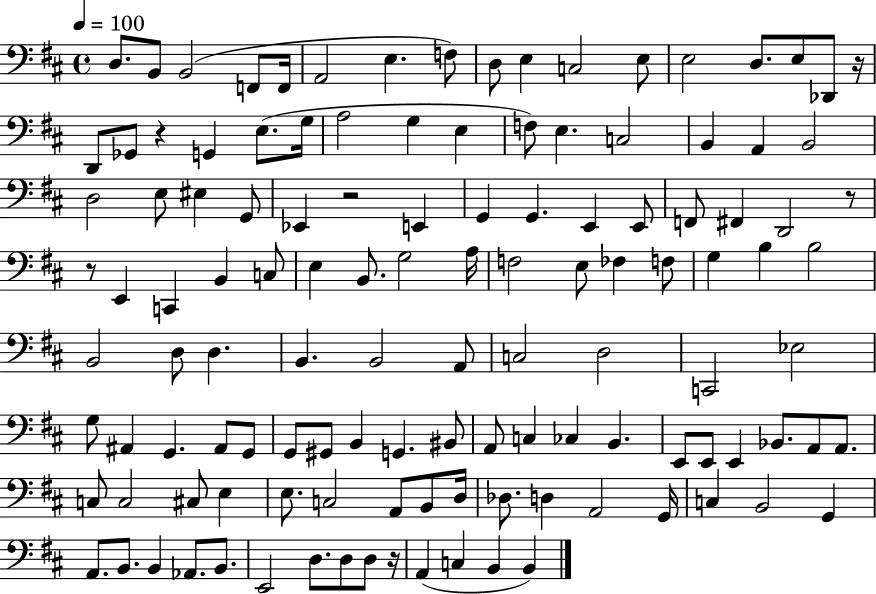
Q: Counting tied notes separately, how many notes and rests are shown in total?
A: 123